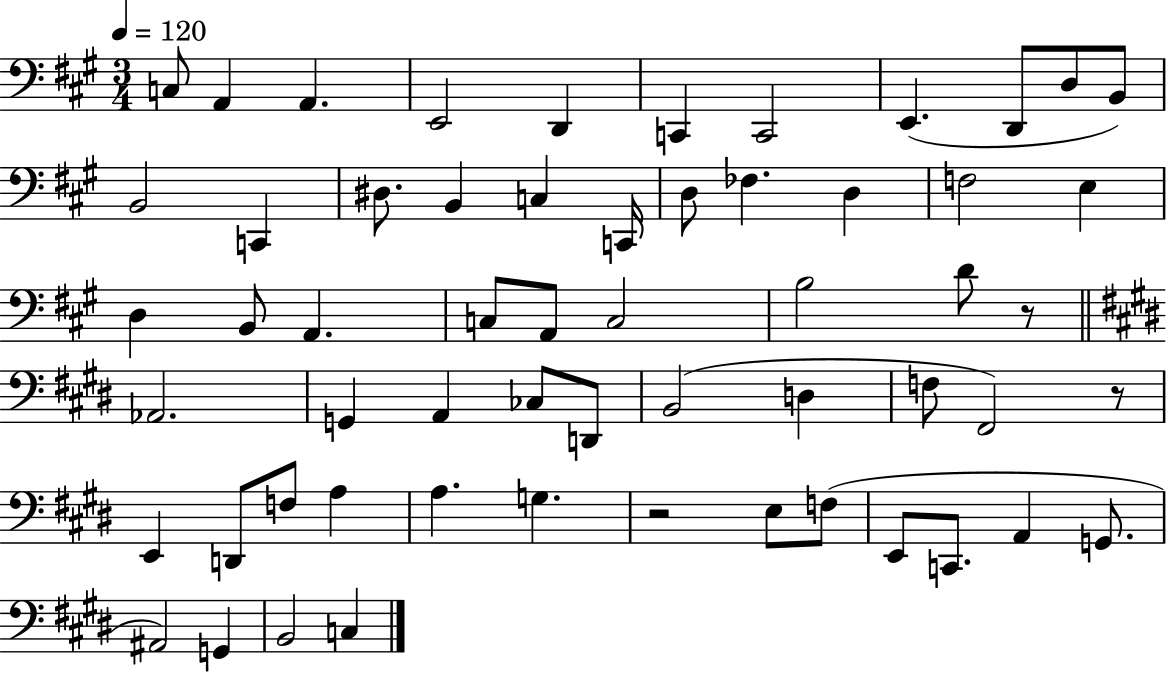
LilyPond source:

{
  \clef bass
  \numericTimeSignature
  \time 3/4
  \key a \major
  \tempo 4 = 120
  c8 a,4 a,4. | e,2 d,4 | c,4 c,2 | e,4.( d,8 d8 b,8) | \break b,2 c,4 | dis8. b,4 c4 c,16 | d8 fes4. d4 | f2 e4 | \break d4 b,8 a,4. | c8 a,8 c2 | b2 d'8 r8 | \bar "||" \break \key e \major aes,2. | g,4 a,4 ces8 d,8 | b,2( d4 | f8 fis,2) r8 | \break e,4 d,8 f8 a4 | a4. g4. | r2 e8 f8( | e,8 c,8. a,4 g,8. | \break ais,2) g,4 | b,2 c4 | \bar "|."
}